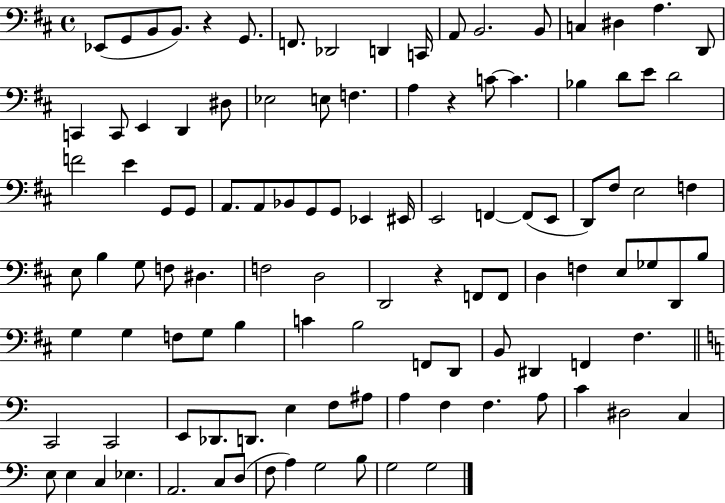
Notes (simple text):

Eb2/e G2/e B2/e B2/e. R/q G2/e. F2/e. Db2/h D2/q C2/s A2/e B2/h. B2/e C3/q D#3/q A3/q. D2/e C2/q C2/e E2/q D2/q D#3/e Eb3/h E3/e F3/q. A3/q R/q C4/e C4/q. Bb3/q D4/e E4/e D4/h F4/h E4/q G2/e G2/e A2/e. A2/e Bb2/e G2/e G2/e Eb2/q E#2/s E2/h F2/q F2/e E2/e D2/e F#3/e E3/h F3/q E3/e B3/q G3/e F3/e D#3/q. F3/h D3/h D2/h R/q F2/e F2/e D3/q F3/q E3/e Gb3/e D2/e B3/e G3/q G3/q F3/e G3/e B3/q C4/q B3/h F2/e D2/e B2/e D#2/q F2/q F#3/q. C2/h C2/h E2/e Db2/e. D2/e. E3/q F3/e A#3/e A3/q F3/q F3/q. A3/e C4/q D#3/h C3/q E3/e E3/q C3/q Eb3/q. A2/h. C3/e D3/e F3/e A3/q G3/h B3/e G3/h G3/h